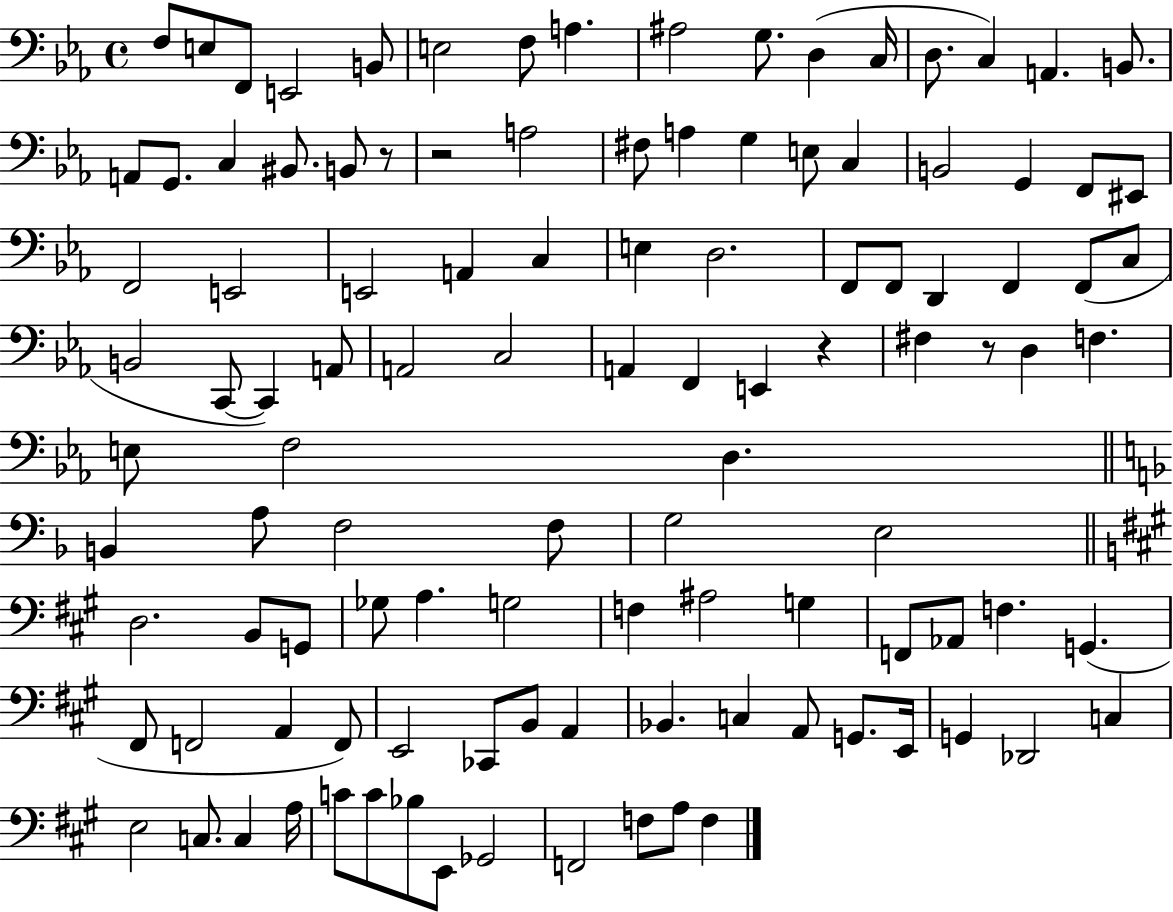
X:1
T:
M:C
L:1/8
K:Eb clef=bass
F, =E, F,, =E,,4 =B,, | =E,4 F, =A,3 | ^A,4 G,3/2 (D,2 C,/2 | D,3/2 C,2) =A,,3 =B,,3/2 |
=A,, G,,3/2 C,2 ^B,,3/2 =B,, z | z4 =A,4 | ^F, =A,2 G,2 =E, C,2 | =B,,4 G,,2 F,, ^E,, |
F,,4 =E,,4 | =E,,4 =A,,2 C,2 | =E,2 D,6 | F,, F,, D,,2 F,,2 (F,, C, |
=B,,4 C,,- C,,2) =A,, | =A,,4 C,4 | =A,,2 F,,2 =E,,2 z2 | ^F,2 z D,2 =F,3 |
=E, F,4 D,3 ||
K:F clef=bass
=B,,2 A, F,4 F, | G,4 E,4 ||
K:A clef=bass
D,6 B,, =G,, | _G, A,3 =G,4 | =F,2 ^A,4 =G,2 | =F,, _A,, =F,3 (=G,,3 |
F,, =F,,4 A,,2 =F,,) | E,,4 _C,, B,, A,,2 | _B,,3 =C,2 A,, =G,,3/2 E,,/2 | =G,,2 _D,,4 =C,2 |
E,4 =C,3/2 =C,2 A,/2 | =C =C _B, E,, _G,,4 | =F,,4 =F, A, =F,2 |]